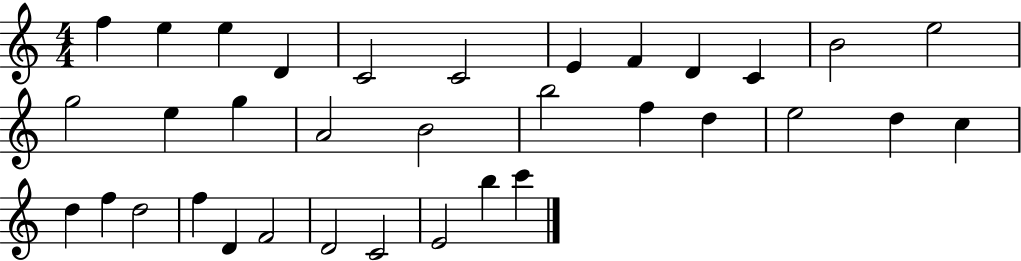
X:1
T:
M:4/4
L:1/8
K:C
f2 e2 e2 D2 | C4 C4 | E2 F2 D2 C2 | B4 e4 |
g4 e2 g2 | A4 B4 | b4 f2 d2 | e4 d2 c2 |
d2 f2 d4 | f2 D2 F4 | D4 C4 | E4 b2 c'2 |]